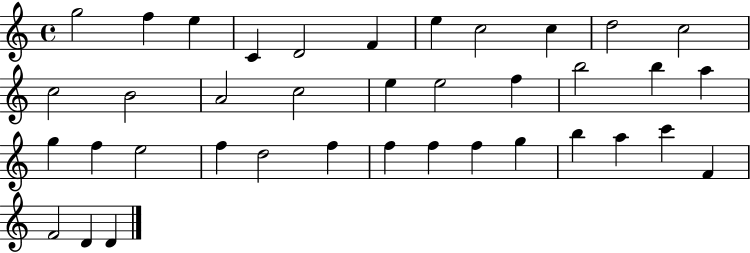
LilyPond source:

{
  \clef treble
  \time 4/4
  \defaultTimeSignature
  \key c \major
  g''2 f''4 e''4 | c'4 d'2 f'4 | e''4 c''2 c''4 | d''2 c''2 | \break c''2 b'2 | a'2 c''2 | e''4 e''2 f''4 | b''2 b''4 a''4 | \break g''4 f''4 e''2 | f''4 d''2 f''4 | f''4 f''4 f''4 g''4 | b''4 a''4 c'''4 f'4 | \break f'2 d'4 d'4 | \bar "|."
}